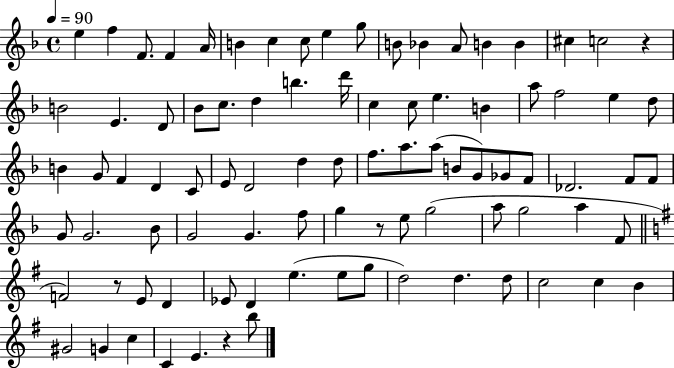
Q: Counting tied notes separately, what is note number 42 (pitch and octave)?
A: D5